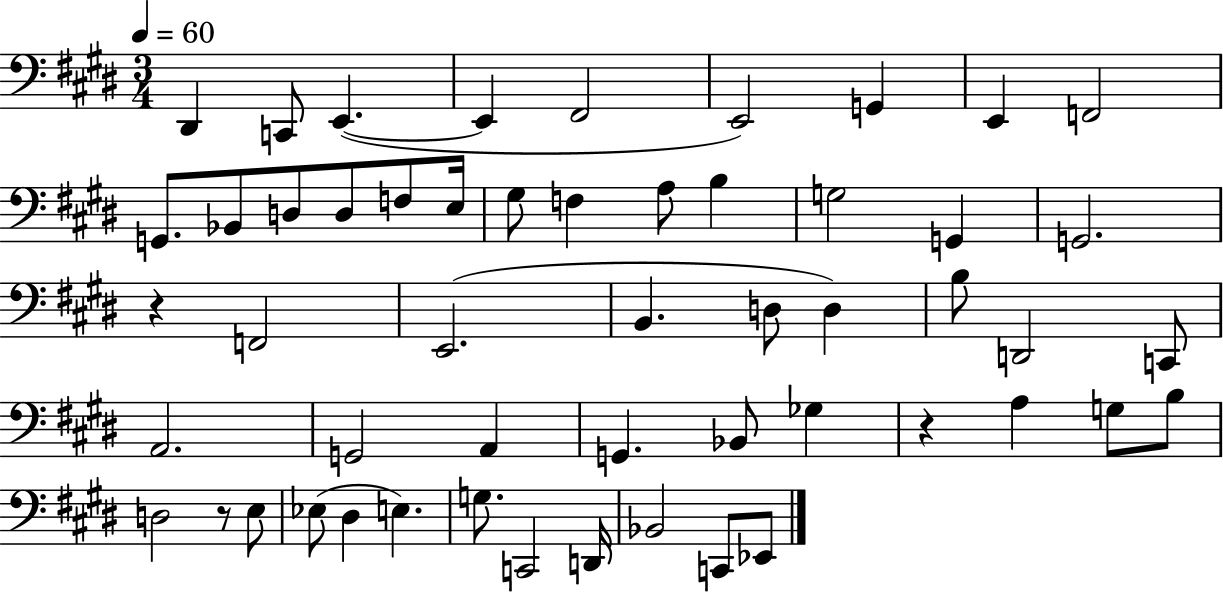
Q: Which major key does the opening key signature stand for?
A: E major